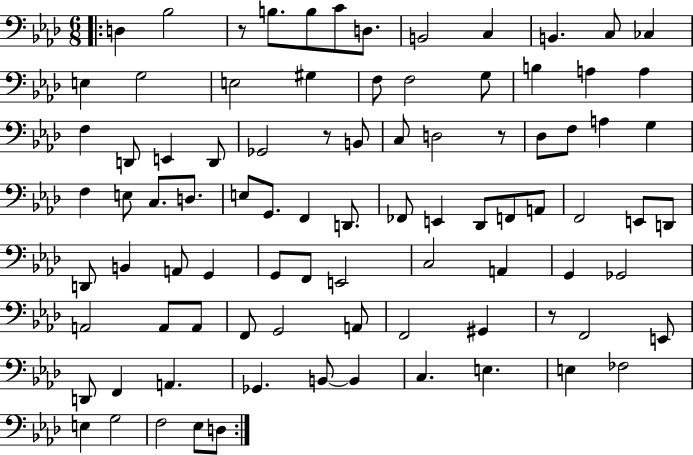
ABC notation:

X:1
T:
M:6/8
L:1/8
K:Ab clef=bass
|: =D,2 B,4 | z =B,3/2 =B, C =D,3/2 | =B,,4 C,2 | =B,,3 C, _C,2 |
=E,2 G,4 | =E,4 ^G,2 | F, F,4 G, | =B,2 =A,2 =A,2 |
F,2 =D,, =E,,2 =D,, | _G,,4 z =B,, | C, =D,4 z | D, F, =A,2 G,2 |
F,2 =E, C,3/2 =D,3/2 | =E, G,,3/2 F,,2 =D,,3/2 | _F,, =E,,2 D,, =F,, =A,, | F,,4 =E,, =D,, |
=D,, =B,,2 =A,, G,,2 | G,, F,, =E,,4 | C,4 =A,,2 | G,,2 _G,,4 |
=A,,4 =A,, =A,, | F,, G,,4 =A,, | F,,4 ^G,,2 | z F,,4 =E,, |
=D,, F,,2 =A,,3 | _G,,3 =B,,- =B,,2 | C,3 =E,3 | =E,2 _F,4 |
=E,2 G,4 | F,4 E, =D, :|